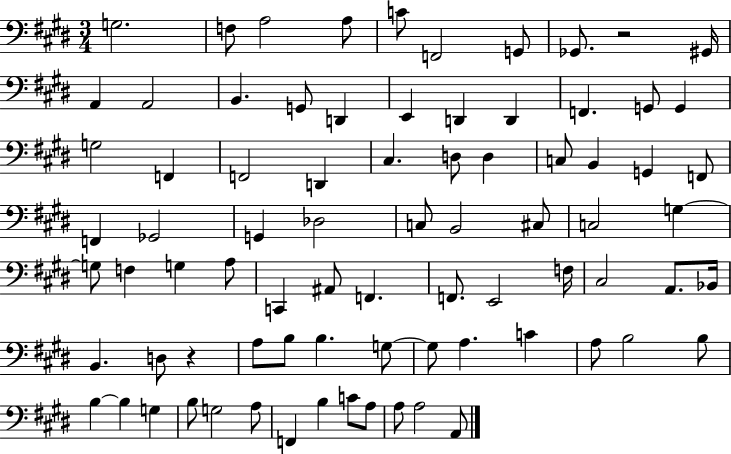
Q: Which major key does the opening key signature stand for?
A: E major